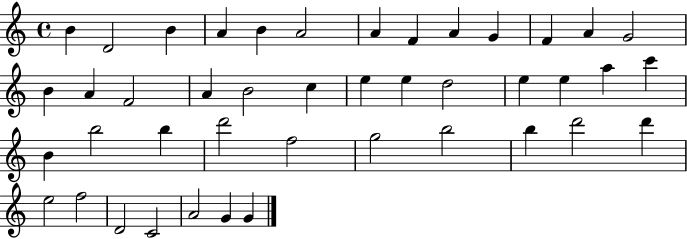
{
  \clef treble
  \time 4/4
  \defaultTimeSignature
  \key c \major
  b'4 d'2 b'4 | a'4 b'4 a'2 | a'4 f'4 a'4 g'4 | f'4 a'4 g'2 | \break b'4 a'4 f'2 | a'4 b'2 c''4 | e''4 e''4 d''2 | e''4 e''4 a''4 c'''4 | \break b'4 b''2 b''4 | d'''2 f''2 | g''2 b''2 | b''4 d'''2 d'''4 | \break e''2 f''2 | d'2 c'2 | a'2 g'4 g'4 | \bar "|."
}